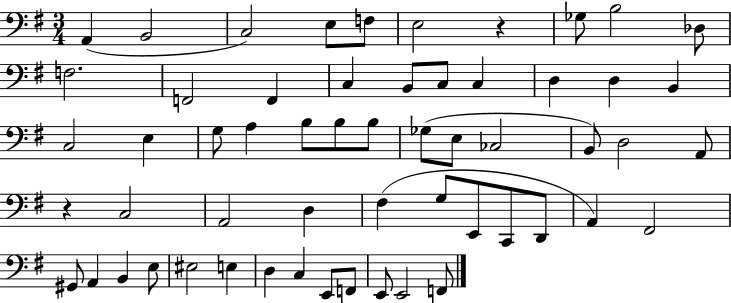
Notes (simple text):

A2/q B2/h C3/h E3/e F3/e E3/h R/q Gb3/e B3/h Db3/e F3/h. F2/h F2/q C3/q B2/e C3/e C3/q D3/q D3/q B2/q C3/h E3/q G3/e A3/q B3/e B3/e B3/e Gb3/e E3/e Cb3/h B2/e D3/h A2/e R/q C3/h A2/h D3/q F#3/q G3/e E2/e C2/e D2/e A2/q F#2/h G#2/e A2/q B2/q E3/e E#3/h E3/q D3/q C3/q E2/e F2/e E2/e E2/h F2/e